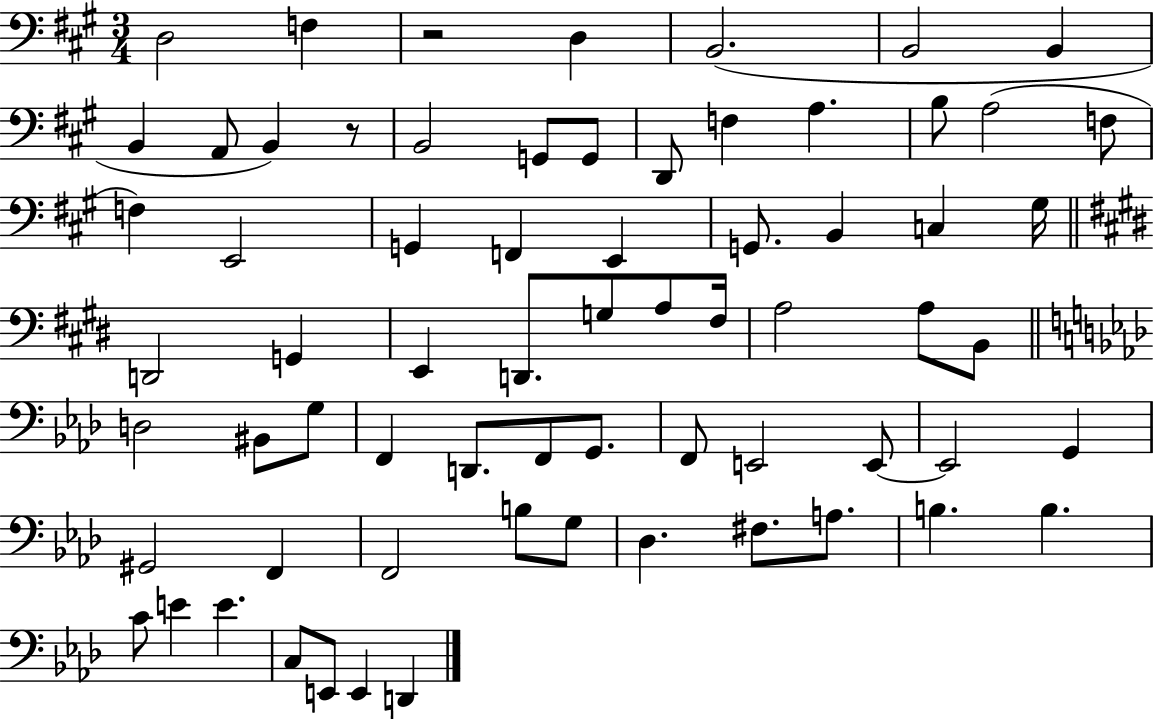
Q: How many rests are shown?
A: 2